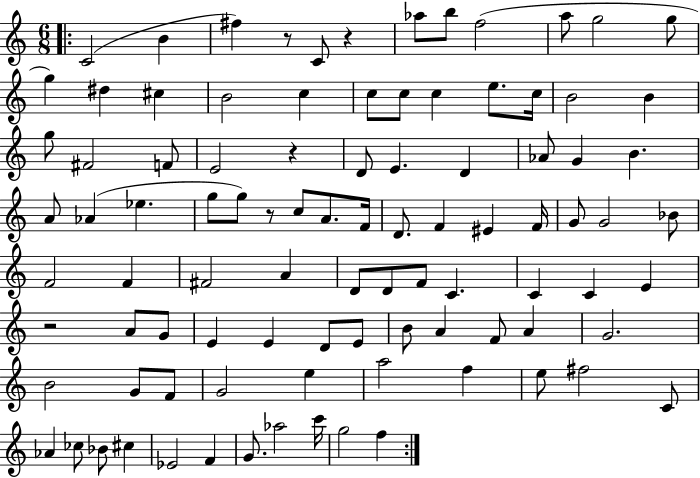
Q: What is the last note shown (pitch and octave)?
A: F5